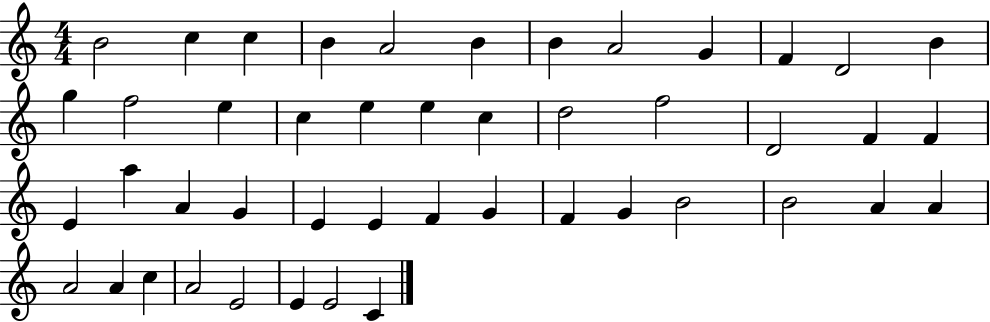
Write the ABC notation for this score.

X:1
T:
M:4/4
L:1/8
K:C
B4 c2 c2 | B2 A4 B2 | B2 A4 G2 | F2 D4 B2 |
g2 f4 e2 | c2 e2 e2 c2 | d4 f4 | D4 F2 F2 |
E2 a2 A2 G2 | E2 E2 F2 G2 | F2 G2 B4 | B4 A2 A2 |
A4 A2 c2 | A4 E4 | E2 E4 C2 |]